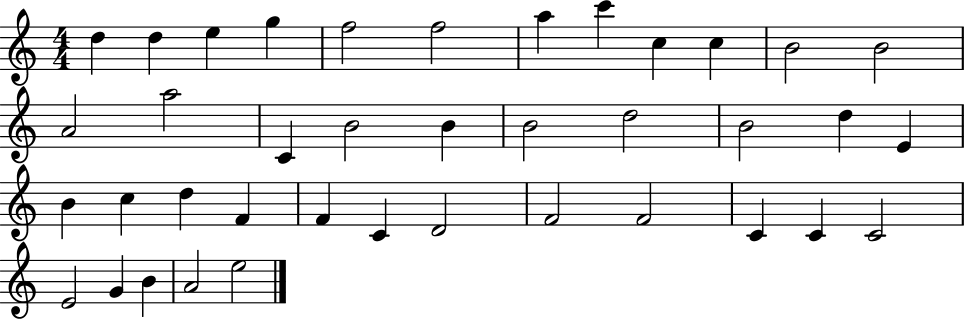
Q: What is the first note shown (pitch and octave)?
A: D5